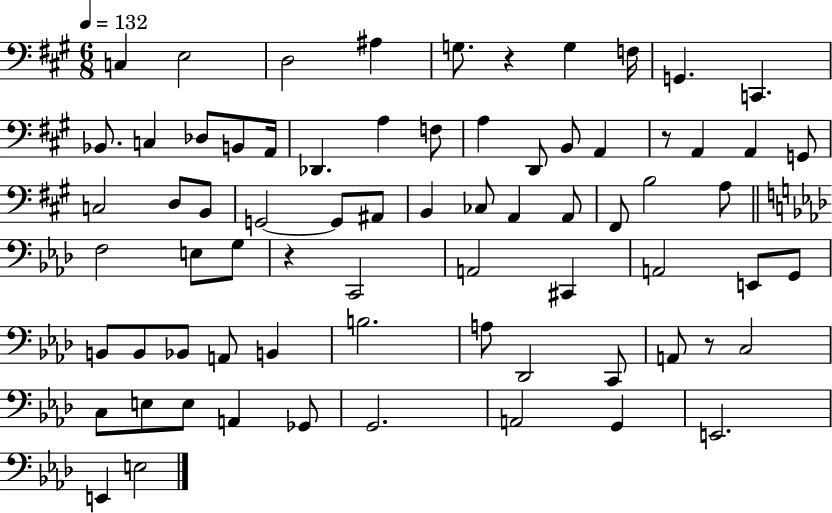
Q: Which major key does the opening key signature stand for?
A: A major